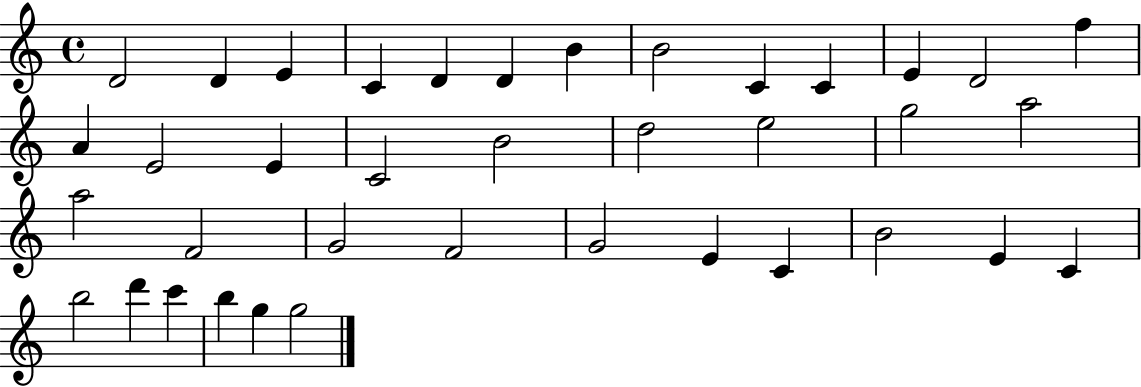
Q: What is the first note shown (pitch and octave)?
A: D4